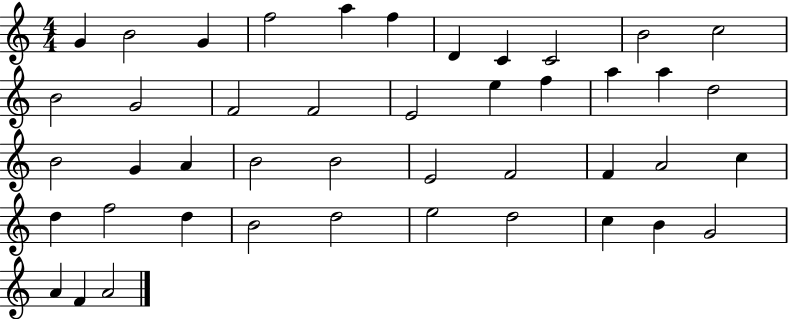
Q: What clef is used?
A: treble